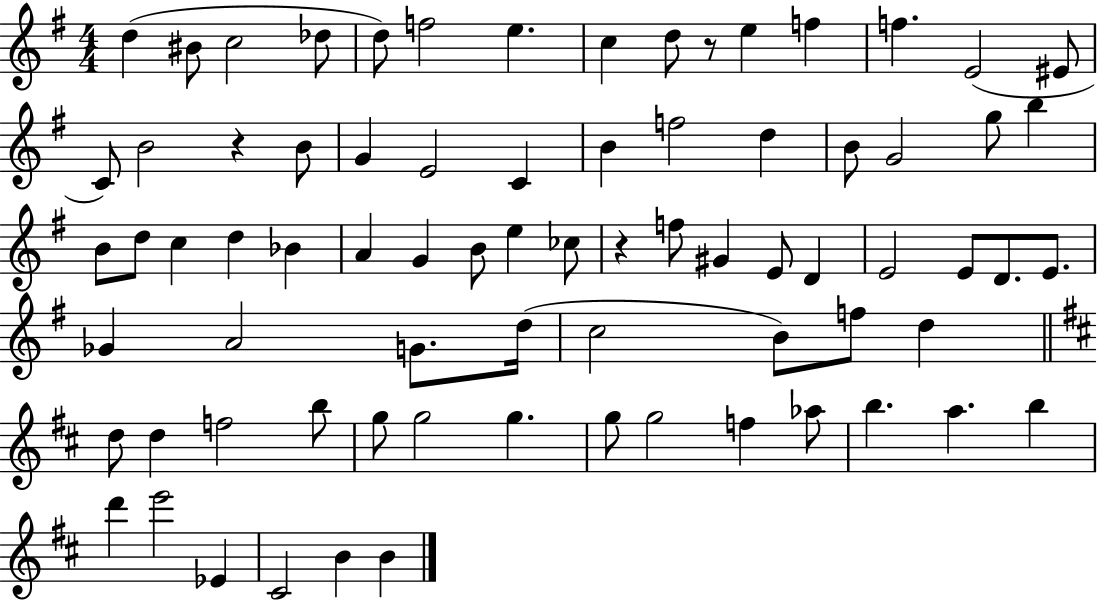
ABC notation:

X:1
T:
M:4/4
L:1/8
K:G
(d2 ^B c4 _d | d) =f4 e3 | c2 d z e2 =f2 | =f3 (E4 ^E |
C) B4 z2 B | G2 E4 C2 | B2 =f4 d2 | B G4 g b2 |
B d c2 d2 _B2 | A2 G2 B e2 _c | z2 =f ^G2 E D2 | E4 E D3/2 E3/2 |
_G2 A4 =G3/2 (d/2 | c4 B) =f d2 ||
K:D
d d2 =f4 b | g g4 g3 | g g4 =f2 _a | b3 a3 b2 |
d'2 e'4 _E2 | C4 B2 B2 |]